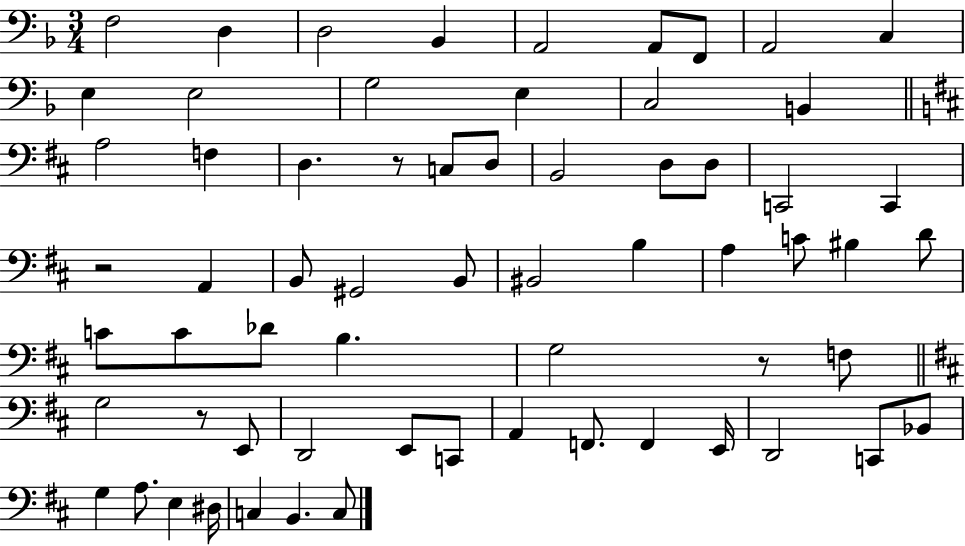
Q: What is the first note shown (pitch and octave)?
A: F3